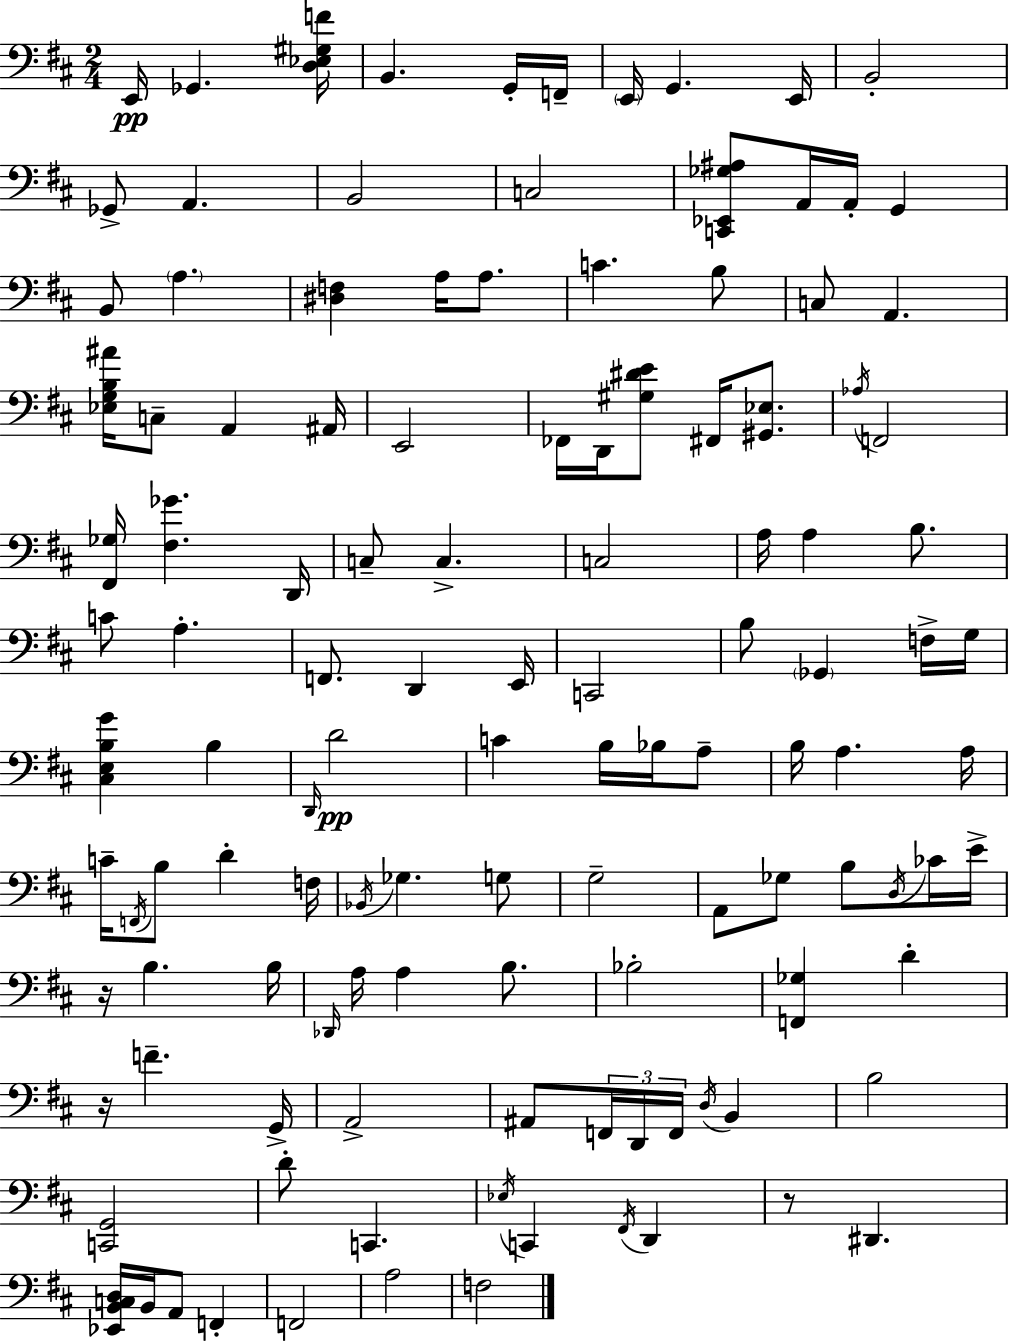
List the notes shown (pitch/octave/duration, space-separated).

E2/s Gb2/q. [D3,Eb3,G#3,F4]/s B2/q. G2/s F2/s E2/s G2/q. E2/s B2/h Gb2/e A2/q. B2/h C3/h [C2,Eb2,Gb3,A#3]/e A2/s A2/s G2/q B2/e A3/q. [D#3,F3]/q A3/s A3/e. C4/q. B3/e C3/e A2/q. [Eb3,G3,B3,A#4]/s C3/e A2/q A#2/s E2/h Fb2/s D2/s [G#3,D#4,E4]/e F#2/s [G#2,Eb3]/e. {Ab3/s} F2/h [F#2,Gb3]/s [F#3,Gb4]/q. D2/s C3/e C3/q. C3/h A3/s A3/q B3/e. C4/e A3/q. F2/e. D2/q E2/s C2/h B3/e Gb2/q F3/s G3/s [C#3,E3,B3,G4]/q B3/q {D2/s} D4/h C4/q B3/s Bb3/s A3/e B3/s A3/q. A3/s C4/s {F2/s} B3/e D4/q F3/s {Bb2/s} Gb3/q. G3/e G3/h A2/e Gb3/e B3/e {D3/s} Cb4/s E4/s R/s B3/q. B3/s {Db2/s} A3/s A3/q B3/e. Bb3/h [F2,Gb3]/q D4/q R/s F4/q. G2/s A2/h A#2/e 3(F2/s D2/s F2/s) {D3/s} B2/q B3/h [C2,G2]/h D4/e C2/q. {Eb3/s} C2/q {F#2/s} D2/q R/e D#2/q. [Eb2,B2,C3,D3]/s B2/s A2/e F2/q F2/h A3/h F3/h